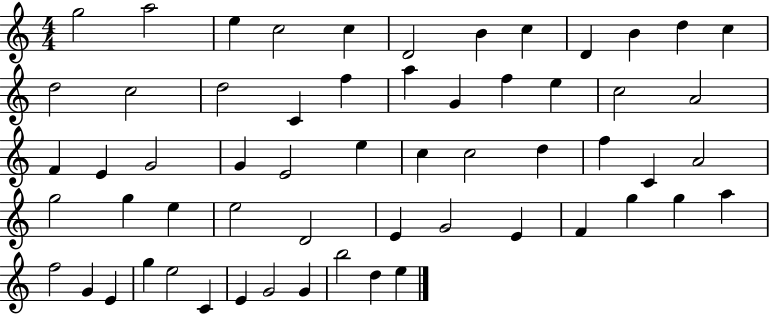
{
  \clef treble
  \numericTimeSignature
  \time 4/4
  \key c \major
  g''2 a''2 | e''4 c''2 c''4 | d'2 b'4 c''4 | d'4 b'4 d''4 c''4 | \break d''2 c''2 | d''2 c'4 f''4 | a''4 g'4 f''4 e''4 | c''2 a'2 | \break f'4 e'4 g'2 | g'4 e'2 e''4 | c''4 c''2 d''4 | f''4 c'4 a'2 | \break g''2 g''4 e''4 | e''2 d'2 | e'4 g'2 e'4 | f'4 g''4 g''4 a''4 | \break f''2 g'4 e'4 | g''4 e''2 c'4 | e'4 g'2 g'4 | b''2 d''4 e''4 | \break \bar "|."
}